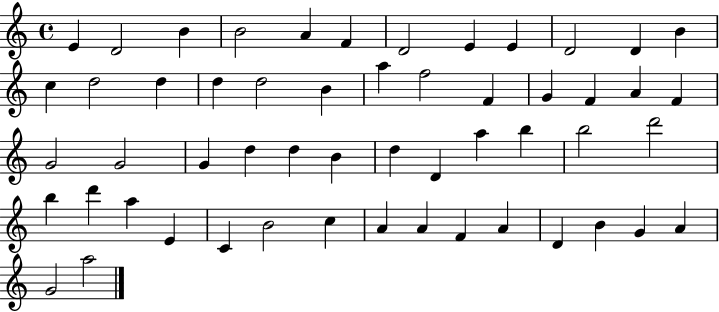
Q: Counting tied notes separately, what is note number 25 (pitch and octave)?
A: F4